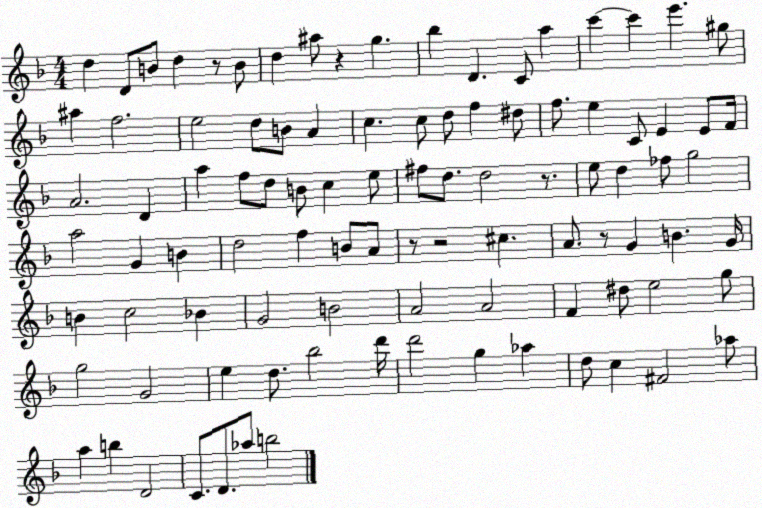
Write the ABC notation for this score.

X:1
T:
M:4/4
L:1/8
K:F
d2 D =B d2 z =B | d2 ^a z2 g3 | b2 D3 C a2 | c'2- c'2 e'3 ^g |
^a2 f6 | e4 d =B A2 | c3 c d f2 ^d | f3/2 e2 C E2 E F/2 |
A6 D2 | a2 f d =B c2 e | ^f d3/2 d4 z3/2 | e d2 _f g4 |
a4 G2 =B2 | d4 f2 =B A | z z4 ^c3 | A3/2 z G2 =B3 G/2 |
=B2 c4 _B2 | G4 =B4 | A4 A4 | F2 ^d e4 g |
g4 G4 | e2 d3/2 b4 d'/2 | d'4 g2 _a2 | d c2 ^F4 _a |
a2 =b2 D4 | C3/2 D3/2 _a =b4 |]